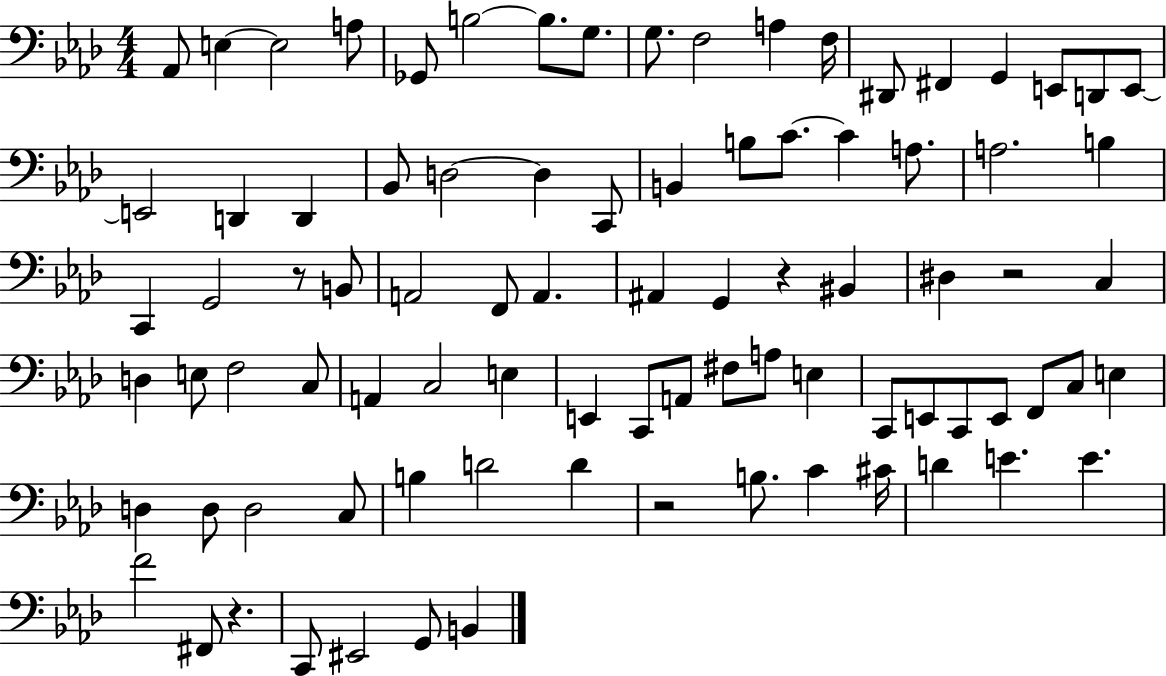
Ab2/e E3/q E3/h A3/e Gb2/e B3/h B3/e. G3/e. G3/e. F3/h A3/q F3/s D#2/e F#2/q G2/q E2/e D2/e E2/e E2/h D2/q D2/q Bb2/e D3/h D3/q C2/e B2/q B3/e C4/e. C4/q A3/e. A3/h. B3/q C2/q G2/h R/e B2/e A2/h F2/e A2/q. A#2/q G2/q R/q B#2/q D#3/q R/h C3/q D3/q E3/e F3/h C3/e A2/q C3/h E3/q E2/q C2/e A2/e F#3/e A3/e E3/q C2/e E2/e C2/e E2/e F2/e C3/e E3/q D3/q D3/e D3/h C3/e B3/q D4/h D4/q R/h B3/e. C4/q C#4/s D4/q E4/q. E4/q. F4/h F#2/e R/q. C2/e E#2/h G2/e B2/q